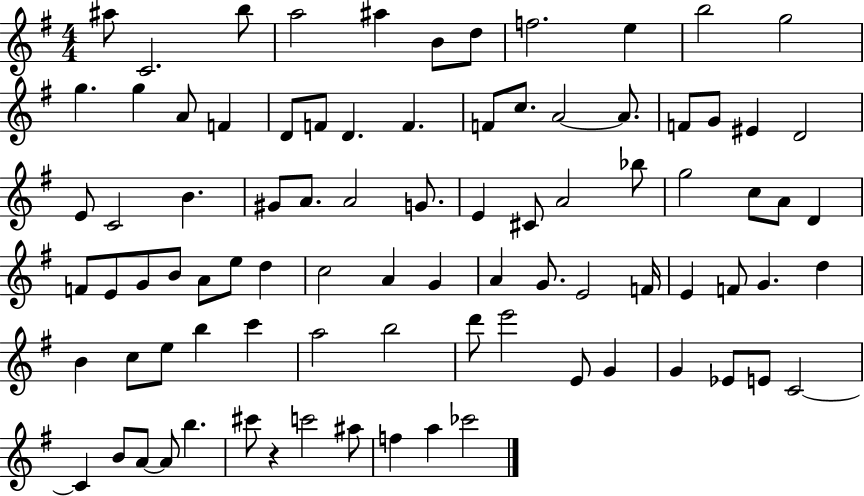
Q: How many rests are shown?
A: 1